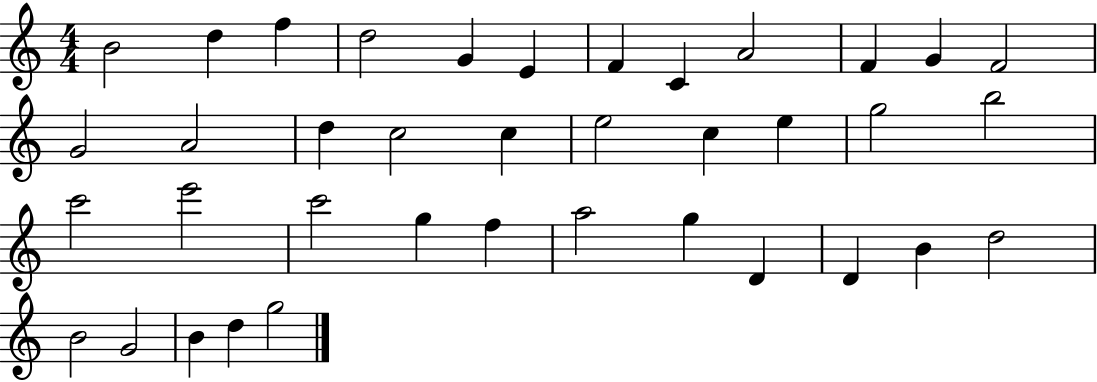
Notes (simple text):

B4/h D5/q F5/q D5/h G4/q E4/q F4/q C4/q A4/h F4/q G4/q F4/h G4/h A4/h D5/q C5/h C5/q E5/h C5/q E5/q G5/h B5/h C6/h E6/h C6/h G5/q F5/q A5/h G5/q D4/q D4/q B4/q D5/h B4/h G4/h B4/q D5/q G5/h